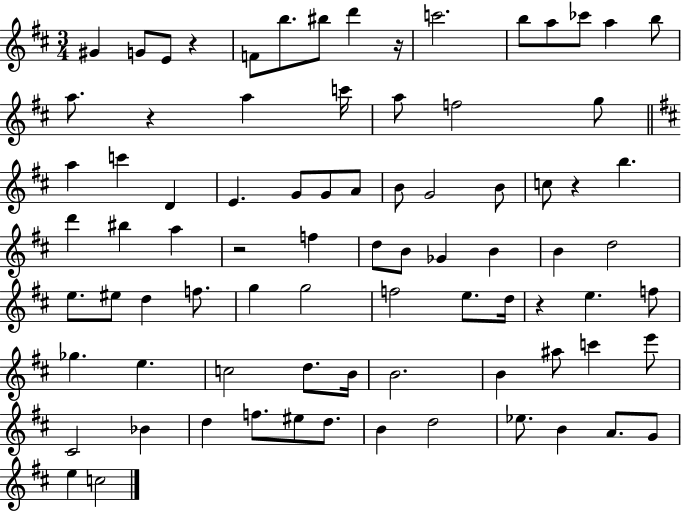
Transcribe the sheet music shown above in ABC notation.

X:1
T:
M:3/4
L:1/8
K:D
^G2 =G E z2 | =F b3/2 ^b d'2 z/2 | =c'6 | b a _c' a2 b |
a3/2 z2 a2 =c'/2 | a =f4 g ||
K:D
a2 =c'2 D2 | E3 G G A | B G4 B | =c z2 b3 |
d'2 ^b2 a2 | z4 =f2 | d B _G2 B2 | B2 d4 |
e3/2 ^e d2 =f3/2 | g2 g4 | =f4 e3/2 d/2 | z2 e3 =f |
_g3 e3 | =c4 d3/2 B/2 | B6 | B2 ^a =c'2 e' |
C4 _B2 | d2 =f3/2 ^e d3/2 | B2 d4 | _e3/2 B2 A3/2 G |
e2 =c4 |]